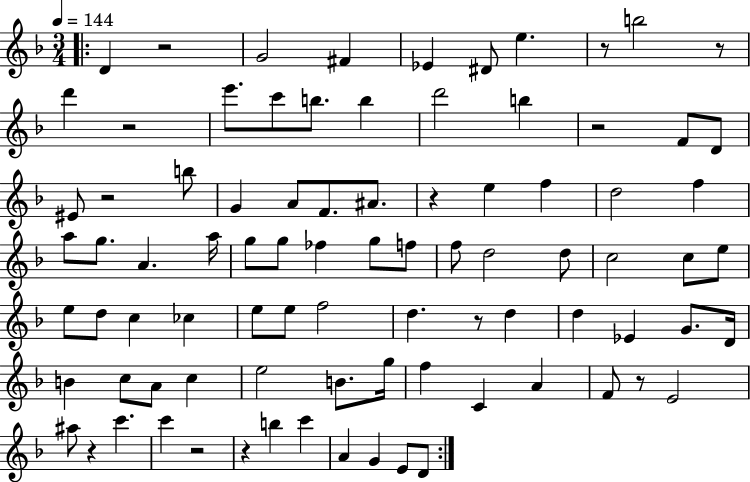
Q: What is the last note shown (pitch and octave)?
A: D4